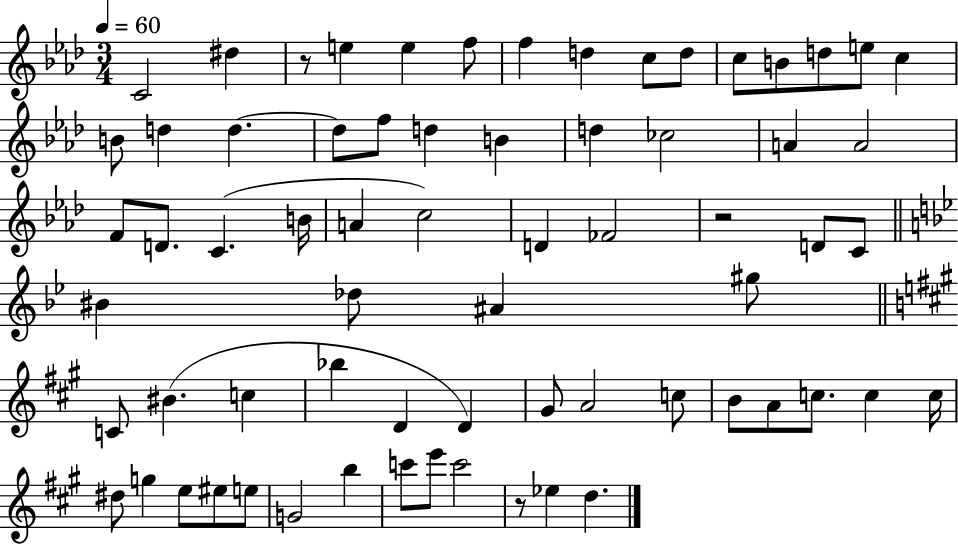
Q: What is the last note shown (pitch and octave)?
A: D5